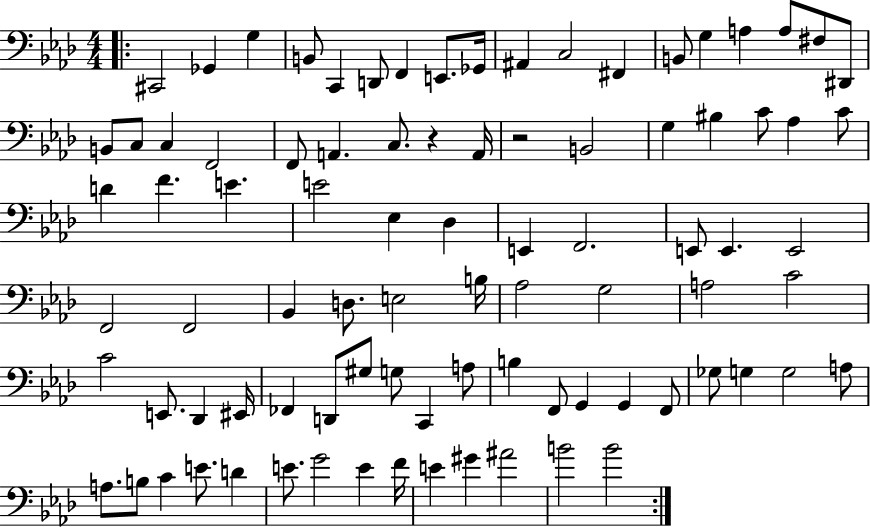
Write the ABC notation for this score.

X:1
T:
M:4/4
L:1/8
K:Ab clef=bass
|: ^C,,4 _G,,2 =G,2 | =B,, C,,2 =D,, F,,2 =E,,3/2 _G,,/2 | ^A,,2 C,4 ^F,,2 | =B,, G,2 =A,2 =A, ^F, ^D,, |
=B,, C, C,2 F,,4 | F,, =A,,3 C,3/2 z2 =A,,/2 | z4 =B,,4 | G,2 ^B,2 C A,2 C |
=D2 F3 =E3 | =E4 _E,2 D,2 | =E,,2 F,,6 | =E,, =E,,3 =E,,4 |
F,,4 F,,4 | B,,2 =D,3/2 =E,4 =B,/2 | A,4 G,4 | =A,4 C4 |
C4 =E,,3/2 D,,2 ^E,,/2 | _F,,2 =D,, ^G, =G, C,,2 =A, | =B,2 F,, G,,2 G,,2 F,, | _G, =G,2 =G,4 =A, |
=A,3/2 =B, C2 =E3/2 =D2 | =E3/2 G4 =E2 F/2 | =E2 ^G2 ^A4 | =B4 =B4 :|